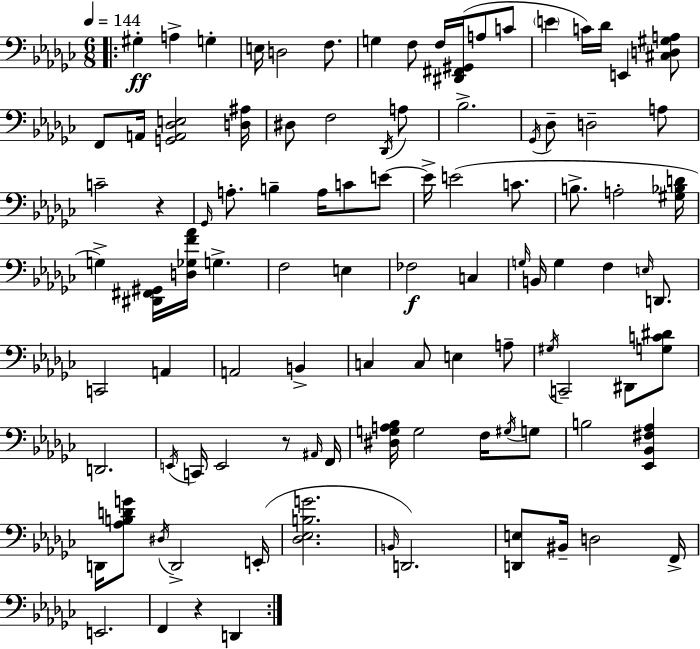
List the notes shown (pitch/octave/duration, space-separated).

G#3/q A3/q G3/q E3/s D3/h F3/e. G3/q F3/e F3/s [D#2,F#2,G#2]/s A3/e C4/e E4/q C4/s Db4/s E2/q [C#3,D3,G#3,A3]/e F2/e A2/s [G2,A2,Db3,E3]/h [D3,A#3]/s D#3/e F3/h {Db2/s} A3/e Bb3/h. {Gb2/s} Db3/e D3/h A3/e C4/h R/q {Gb2/s} A3/e. B3/q A3/s C4/e E4/e E4/s E4/h C4/e. B3/e. A3/h [G#3,Bb3,D4]/s G3/q [D#2,F#2,G#2]/s [D3,Gb3,F4,Ab4]/s G3/q. F3/h E3/q Fb3/h C3/q {G3/s} B2/s G3/q F3/q {E3/s} D2/e. C2/h A2/q A2/h B2/q C3/q C3/e E3/q A3/e {G#3/s} C2/h D#2/e [G3,C4,D#4]/e D2/h. {E2/s} C2/s E2/h R/e {A#2/s} F2/s [D#3,G3,A3,Bb3]/s G3/h F3/s {G#3/s} G3/e B3/h [Eb2,Bb2,F#3,Ab3]/q D2/s [Ab3,B3,D4,G4]/e {D#3/s} D2/h E2/s [Db3,Eb3,B3,G4]/h. {B2/s} D2/h. [D2,E3]/e B#2/s D3/h F2/s E2/h. F2/q R/q D2/q